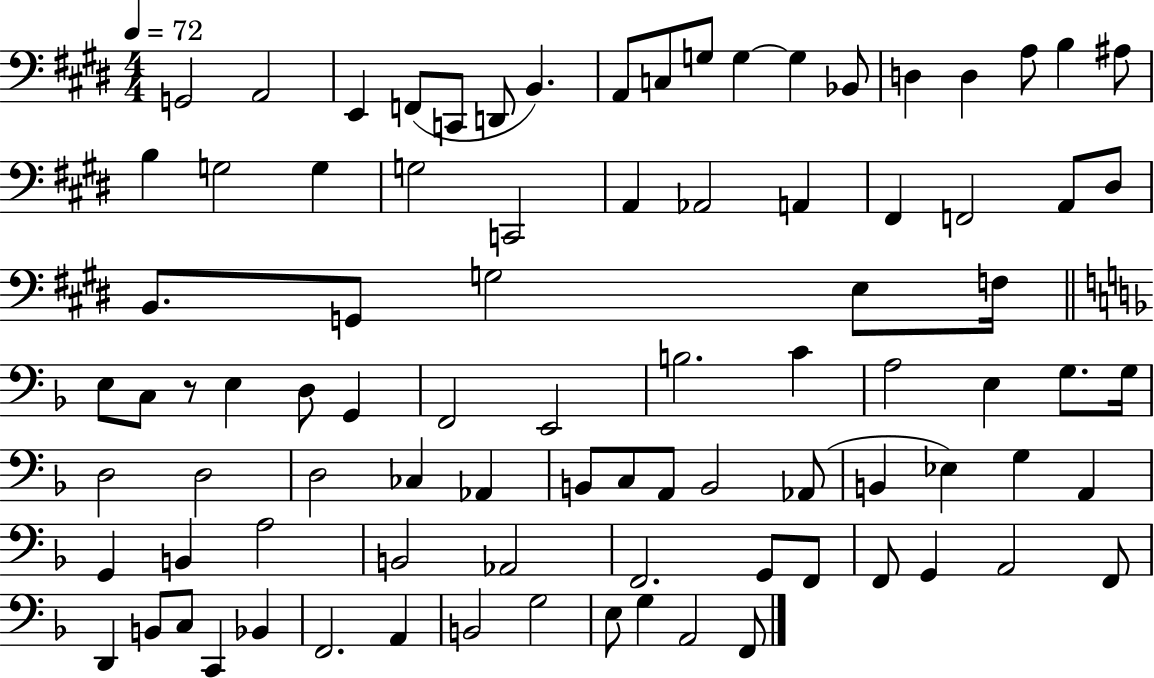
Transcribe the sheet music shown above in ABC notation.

X:1
T:
M:4/4
L:1/8
Q:1/4=72
K:E clef=bass
=G,,4 A,,4 | E,,2 (=F,, =C,, =D,, B,,3) | A,, =C, =G, =G,2- =G,2 _B,, | =D,2 =D,2 A, B,2 ^A, |
B,2 =G,4 =G,2 | =G,4 =C,,4 | A,,2 _A,,4 =A,,2 | F,,2 =F,,4 A,, D, |
B,,3/2 =G,, =G,4 E, =F,/2 ||
K:F clef=bass
E, C, z E,2 D, G,,2 | F,,4 E,,4 | =B,6 C2 | A,4 E,2 G,3/2 G,/2 |
D,4 D,4 | D,4 _C,2 _A,,2 | =B,, C, A,, =B,,4 (_A,, | =B,,2 _E,2) G,2 A,,2 |
G,,2 =B,,2 A,4 | =B,,4 _A,,4 | F,,6 G,, F,, | F,, G,,2 A,,4 F,, |
D,,2 =B,, C, C,,2 _B,,2 | F,,6 A,,2 | =B,,4 G,4 | E, G,2 A,,4 F,, |]